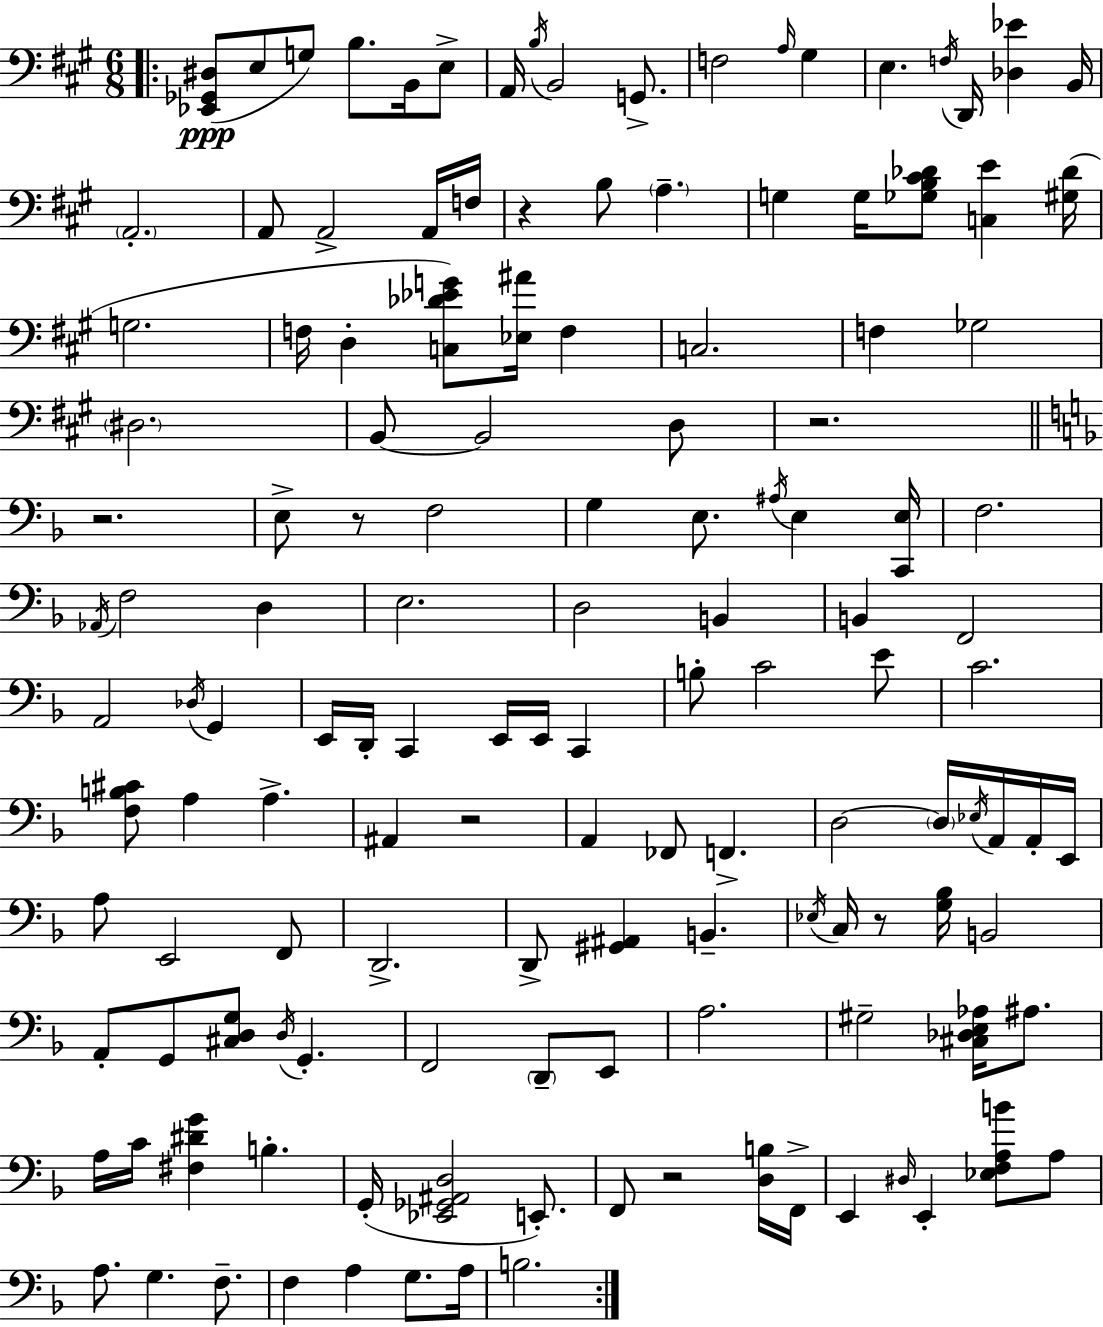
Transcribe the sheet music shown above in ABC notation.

X:1
T:
M:6/8
L:1/8
K:A clef=bass
|: (!ppp![_E,,_G,,^D,] =E, =G,) B,3/2 B,,/2 !accent!=E, | A,,/2 {/B,/2} B,,4 !accent!=G,,3/2 | =F,4 {A,/2} G,2 | E,3 {/=F,/2} D,,/2 [_D,_E]2 B,,/2 |
.A,,6 | A,, !accent!A,,4 A,,/2 =F,/2 | z2 B, !tenuto!A,3 | =G,2 =G,/2 [_G,B,C_D] [=C,E]2 ([^G,_D]/2 |
=G,6 | =F,/2 .D,2 [=C,_D_E=G]) [_E,^A]/2 =F,2 | =C,6 | =F,2 _G,4 |
^D,6 | B,,- B,,4 D, | z6 ||
K:F clef=bass
z6 | !accent!E, z F,4 | G,2 E,3/2 {/^A,/2} E,2 [C,,E,]/2 | F,6 |
{/_A,,/2} F,4 D,2 | E,6 | D,4 =B,,2 | =B,,2 F,,4 |
A,,4 {/_D,/2} G,,2 | E,,/2 .D,,/2 C,,2 E,,/2 E,,/2 C,,2 | .=B, C4 E | C6 |
[F,=B,^C] A,2 !accent!A,3 | ^A,,2 z4 | A,,2 _F,, !accent!=F,,3 | D,4- D,/2 {/_E,/2} A,,/2 .A,,/2 =E,,/2 |
A, E,,4 F,, | !accent!D,,6 | !accent!D,, [^G,,^A,,]2 !tenuto!=B,,3 | {/_E,/2} C,/2 z [G,B,]/2 =B,,4 |
.A,, G,, [^C,D,G,] {/D,/2} .G,,3 | F,,4 !tenuto!D,, E,, | A,6 | !tenuto!^G,4 [^C,_D,E,_A,]/2 ^A,3/2 |
A,/2 C/2 [^F,^DG]2 .=B,3 | (.G,,/2 [_E,,_G,,^A,,D,]4 .=E,,3/2) | F,, z4 [D,=B,]/2 !accent!F,,/2 | E,,2 {^D,/2} .E,,2 [_E,F,A,=B] A, |
A,3/2 G,3 !tenuto!F,3/2 | F,2 A,2 G,3/2 A,/2 | =B,6 :|